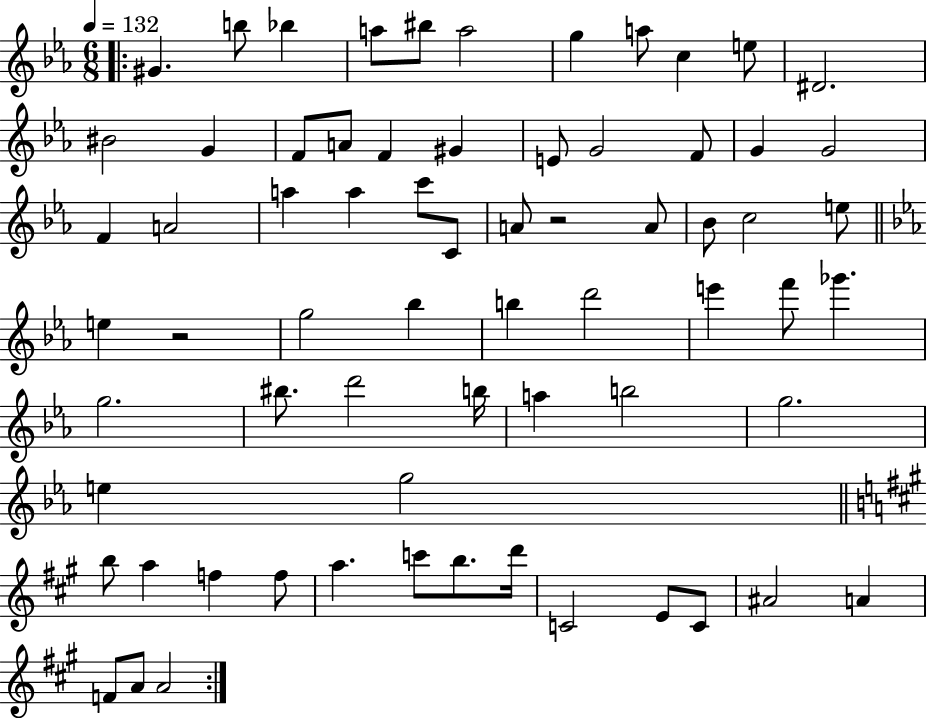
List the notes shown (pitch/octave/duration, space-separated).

G#4/q. B5/e Bb5/q A5/e B#5/e A5/h G5/q A5/e C5/q E5/e D#4/h. B#4/h G4/q F4/e A4/e F4/q G#4/q E4/e G4/h F4/e G4/q G4/h F4/q A4/h A5/q A5/q C6/e C4/e A4/e R/h A4/e Bb4/e C5/h E5/e E5/q R/h G5/h Bb5/q B5/q D6/h E6/q F6/e Gb6/q. G5/h. B#5/e. D6/h B5/s A5/q B5/h G5/h. E5/q G5/h B5/e A5/q F5/q F5/e A5/q. C6/e B5/e. D6/s C4/h E4/e C4/e A#4/h A4/q F4/e A4/e A4/h